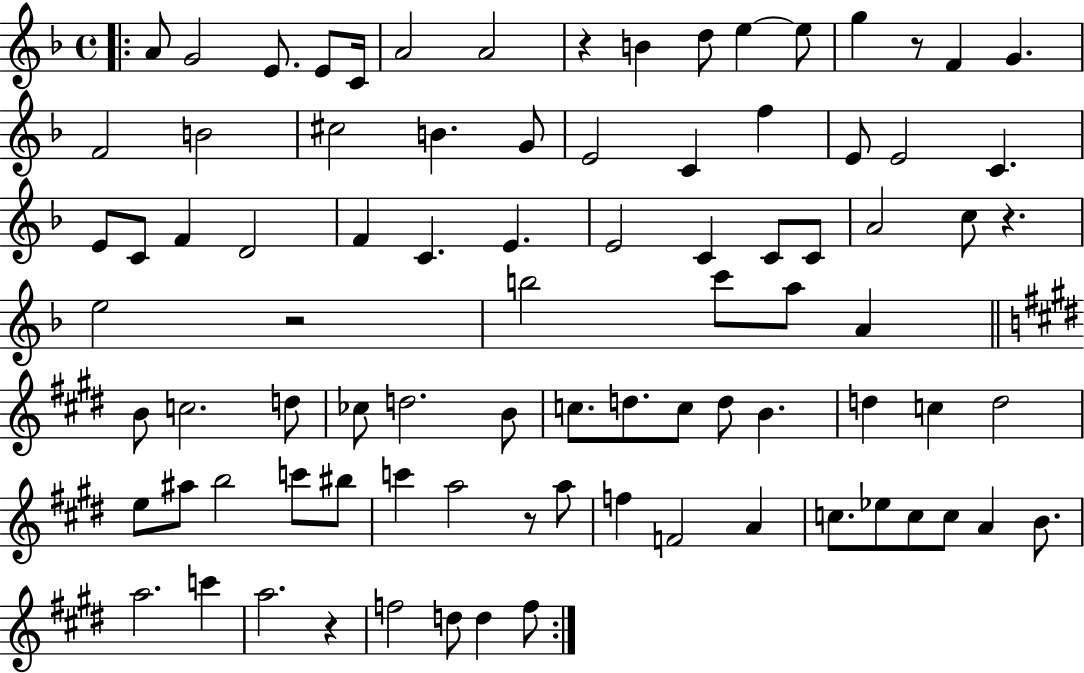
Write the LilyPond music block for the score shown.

{
  \clef treble
  \time 4/4
  \defaultTimeSignature
  \key f \major
  \repeat volta 2 { \bar ".|:" a'8 g'2 e'8. e'8 c'16 | a'2 a'2 | r4 b'4 d''8 e''4~ e''8 | g''4 r8 f'4 g'4. | \break f'2 b'2 | cis''2 b'4. g'8 | e'2 c'4 f''4 | e'8 e'2 c'4. | \break e'8 c'8 f'4 d'2 | f'4 c'4. e'4. | e'2 c'4 c'8 c'8 | a'2 c''8 r4. | \break e''2 r2 | b''2 c'''8 a''8 a'4 | \bar "||" \break \key e \major b'8 c''2. d''8 | ces''8 d''2. b'8 | c''8. d''8. c''8 d''8 b'4. | d''4 c''4 d''2 | \break e''8 ais''8 b''2 c'''8 bis''8 | c'''4 a''2 r8 a''8 | f''4 f'2 a'4 | c''8. ees''8 c''8 c''8 a'4 b'8. | \break a''2. c'''4 | a''2. r4 | f''2 d''8 d''4 f''8 | }
}